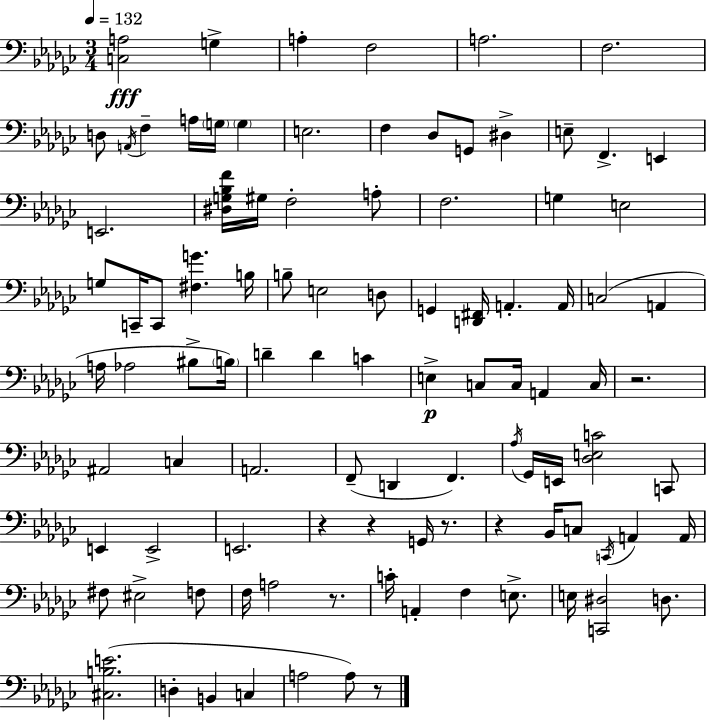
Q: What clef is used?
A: bass